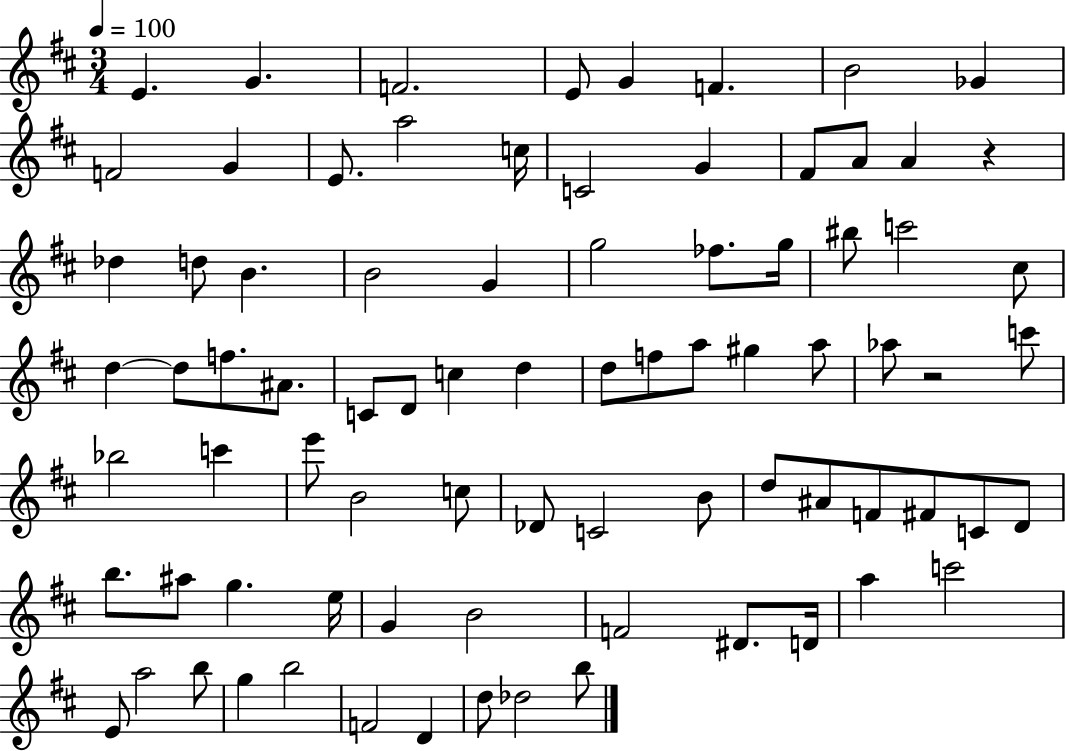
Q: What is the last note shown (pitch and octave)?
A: B5